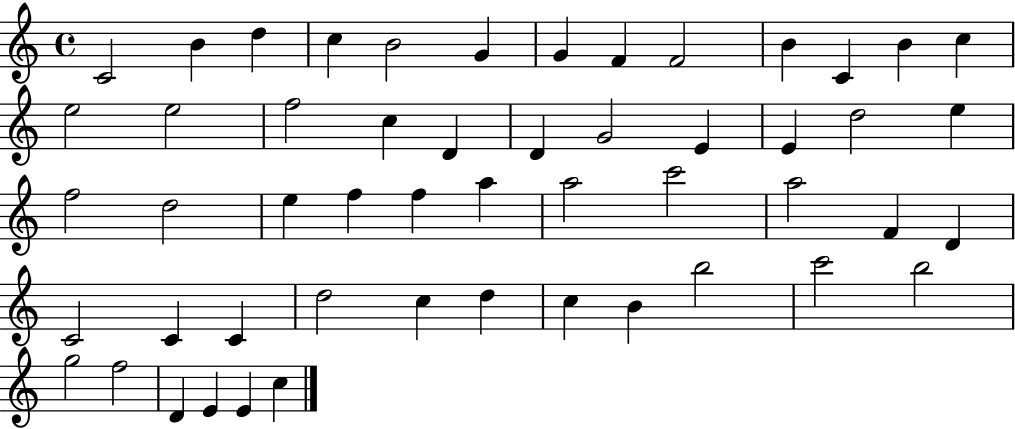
C4/h B4/q D5/q C5/q B4/h G4/q G4/q F4/q F4/h B4/q C4/q B4/q C5/q E5/h E5/h F5/h C5/q D4/q D4/q G4/h E4/q E4/q D5/h E5/q F5/h D5/h E5/q F5/q F5/q A5/q A5/h C6/h A5/h F4/q D4/q C4/h C4/q C4/q D5/h C5/q D5/q C5/q B4/q B5/h C6/h B5/h G5/h F5/h D4/q E4/q E4/q C5/q